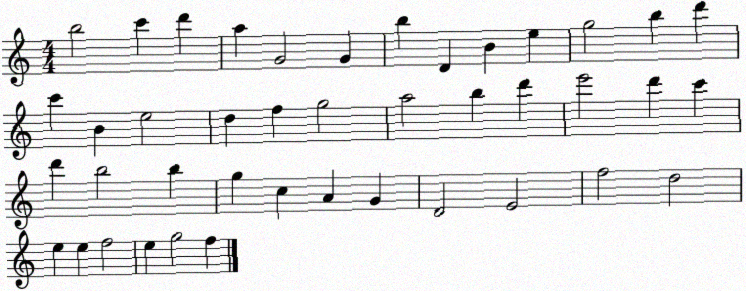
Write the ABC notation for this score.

X:1
T:
M:4/4
L:1/8
K:C
b4 c'2 d'2 | a2 G4 G2 | b2 D2 B2 e2 | g4 b2 d'2 |
c'2 B2 e4 | d2 f2 g4 | a4 b2 d'2 | e'4 d'2 c'2 |
d'2 b4 b2 | g2 c2 A2 G2 | D4 E4 | f4 d4 |
e2 e2 f4 | e2 g4 f2 |]